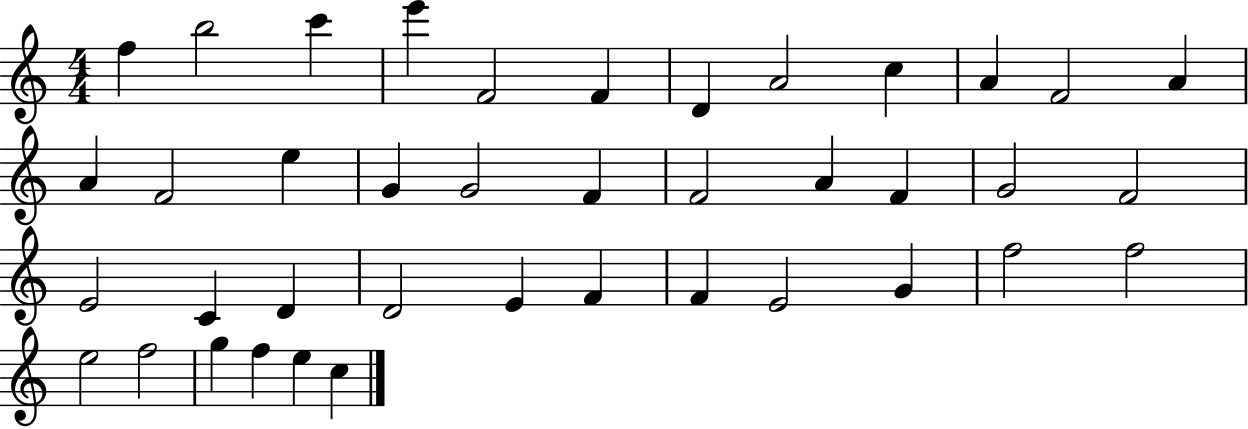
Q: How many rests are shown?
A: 0